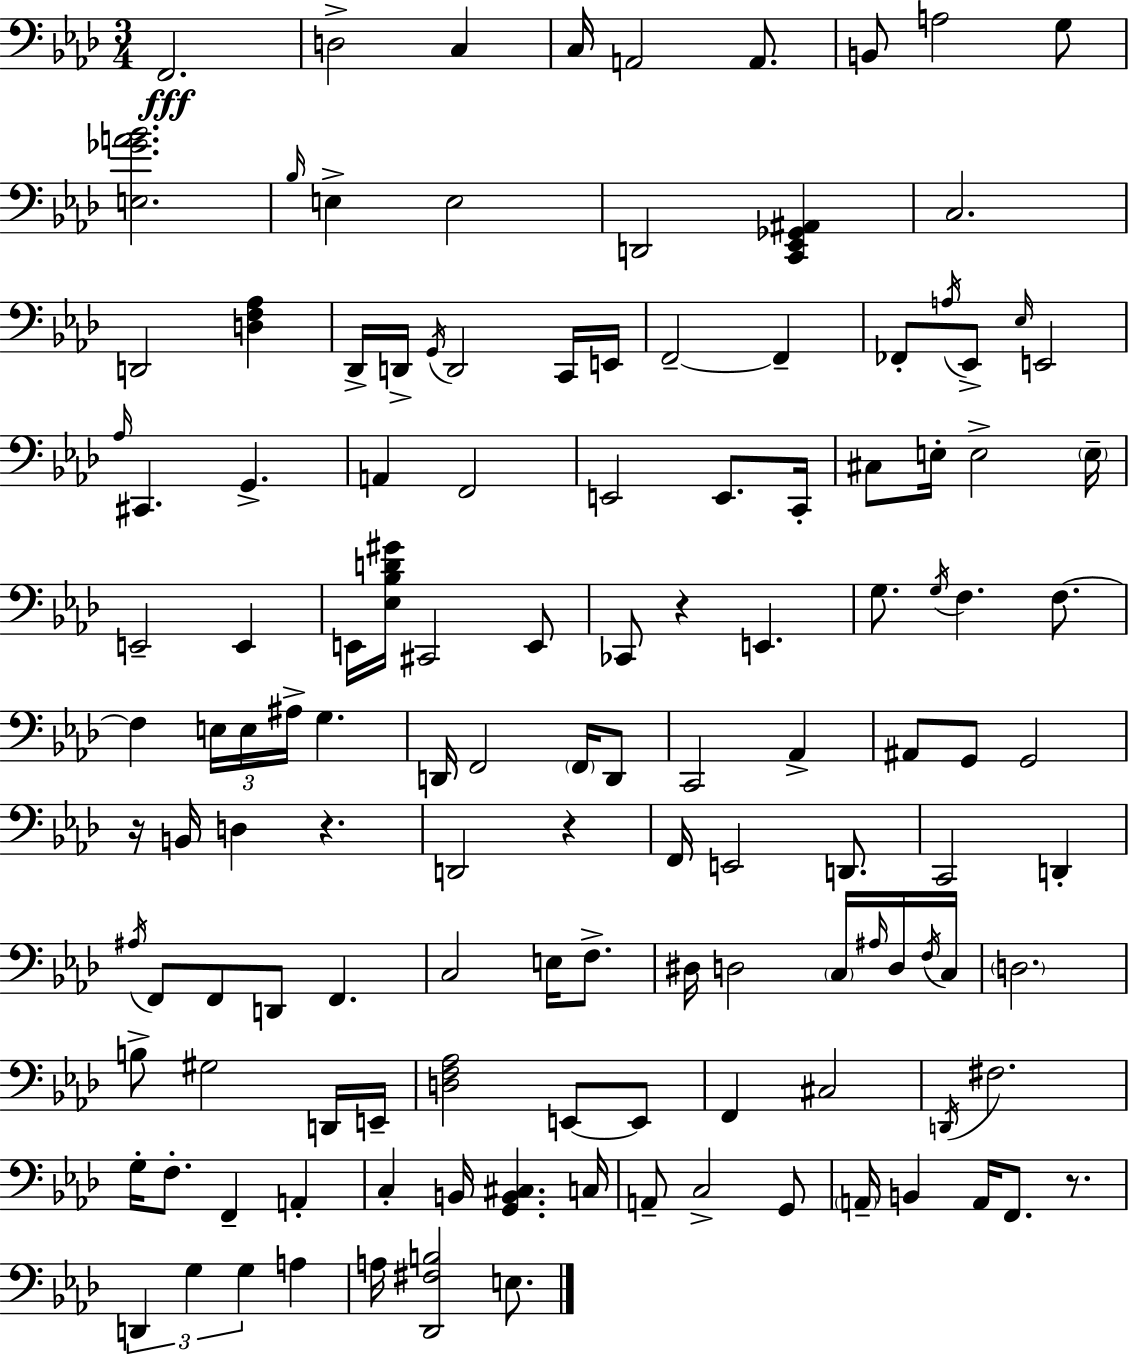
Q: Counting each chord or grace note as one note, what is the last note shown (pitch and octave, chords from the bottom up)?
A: E3